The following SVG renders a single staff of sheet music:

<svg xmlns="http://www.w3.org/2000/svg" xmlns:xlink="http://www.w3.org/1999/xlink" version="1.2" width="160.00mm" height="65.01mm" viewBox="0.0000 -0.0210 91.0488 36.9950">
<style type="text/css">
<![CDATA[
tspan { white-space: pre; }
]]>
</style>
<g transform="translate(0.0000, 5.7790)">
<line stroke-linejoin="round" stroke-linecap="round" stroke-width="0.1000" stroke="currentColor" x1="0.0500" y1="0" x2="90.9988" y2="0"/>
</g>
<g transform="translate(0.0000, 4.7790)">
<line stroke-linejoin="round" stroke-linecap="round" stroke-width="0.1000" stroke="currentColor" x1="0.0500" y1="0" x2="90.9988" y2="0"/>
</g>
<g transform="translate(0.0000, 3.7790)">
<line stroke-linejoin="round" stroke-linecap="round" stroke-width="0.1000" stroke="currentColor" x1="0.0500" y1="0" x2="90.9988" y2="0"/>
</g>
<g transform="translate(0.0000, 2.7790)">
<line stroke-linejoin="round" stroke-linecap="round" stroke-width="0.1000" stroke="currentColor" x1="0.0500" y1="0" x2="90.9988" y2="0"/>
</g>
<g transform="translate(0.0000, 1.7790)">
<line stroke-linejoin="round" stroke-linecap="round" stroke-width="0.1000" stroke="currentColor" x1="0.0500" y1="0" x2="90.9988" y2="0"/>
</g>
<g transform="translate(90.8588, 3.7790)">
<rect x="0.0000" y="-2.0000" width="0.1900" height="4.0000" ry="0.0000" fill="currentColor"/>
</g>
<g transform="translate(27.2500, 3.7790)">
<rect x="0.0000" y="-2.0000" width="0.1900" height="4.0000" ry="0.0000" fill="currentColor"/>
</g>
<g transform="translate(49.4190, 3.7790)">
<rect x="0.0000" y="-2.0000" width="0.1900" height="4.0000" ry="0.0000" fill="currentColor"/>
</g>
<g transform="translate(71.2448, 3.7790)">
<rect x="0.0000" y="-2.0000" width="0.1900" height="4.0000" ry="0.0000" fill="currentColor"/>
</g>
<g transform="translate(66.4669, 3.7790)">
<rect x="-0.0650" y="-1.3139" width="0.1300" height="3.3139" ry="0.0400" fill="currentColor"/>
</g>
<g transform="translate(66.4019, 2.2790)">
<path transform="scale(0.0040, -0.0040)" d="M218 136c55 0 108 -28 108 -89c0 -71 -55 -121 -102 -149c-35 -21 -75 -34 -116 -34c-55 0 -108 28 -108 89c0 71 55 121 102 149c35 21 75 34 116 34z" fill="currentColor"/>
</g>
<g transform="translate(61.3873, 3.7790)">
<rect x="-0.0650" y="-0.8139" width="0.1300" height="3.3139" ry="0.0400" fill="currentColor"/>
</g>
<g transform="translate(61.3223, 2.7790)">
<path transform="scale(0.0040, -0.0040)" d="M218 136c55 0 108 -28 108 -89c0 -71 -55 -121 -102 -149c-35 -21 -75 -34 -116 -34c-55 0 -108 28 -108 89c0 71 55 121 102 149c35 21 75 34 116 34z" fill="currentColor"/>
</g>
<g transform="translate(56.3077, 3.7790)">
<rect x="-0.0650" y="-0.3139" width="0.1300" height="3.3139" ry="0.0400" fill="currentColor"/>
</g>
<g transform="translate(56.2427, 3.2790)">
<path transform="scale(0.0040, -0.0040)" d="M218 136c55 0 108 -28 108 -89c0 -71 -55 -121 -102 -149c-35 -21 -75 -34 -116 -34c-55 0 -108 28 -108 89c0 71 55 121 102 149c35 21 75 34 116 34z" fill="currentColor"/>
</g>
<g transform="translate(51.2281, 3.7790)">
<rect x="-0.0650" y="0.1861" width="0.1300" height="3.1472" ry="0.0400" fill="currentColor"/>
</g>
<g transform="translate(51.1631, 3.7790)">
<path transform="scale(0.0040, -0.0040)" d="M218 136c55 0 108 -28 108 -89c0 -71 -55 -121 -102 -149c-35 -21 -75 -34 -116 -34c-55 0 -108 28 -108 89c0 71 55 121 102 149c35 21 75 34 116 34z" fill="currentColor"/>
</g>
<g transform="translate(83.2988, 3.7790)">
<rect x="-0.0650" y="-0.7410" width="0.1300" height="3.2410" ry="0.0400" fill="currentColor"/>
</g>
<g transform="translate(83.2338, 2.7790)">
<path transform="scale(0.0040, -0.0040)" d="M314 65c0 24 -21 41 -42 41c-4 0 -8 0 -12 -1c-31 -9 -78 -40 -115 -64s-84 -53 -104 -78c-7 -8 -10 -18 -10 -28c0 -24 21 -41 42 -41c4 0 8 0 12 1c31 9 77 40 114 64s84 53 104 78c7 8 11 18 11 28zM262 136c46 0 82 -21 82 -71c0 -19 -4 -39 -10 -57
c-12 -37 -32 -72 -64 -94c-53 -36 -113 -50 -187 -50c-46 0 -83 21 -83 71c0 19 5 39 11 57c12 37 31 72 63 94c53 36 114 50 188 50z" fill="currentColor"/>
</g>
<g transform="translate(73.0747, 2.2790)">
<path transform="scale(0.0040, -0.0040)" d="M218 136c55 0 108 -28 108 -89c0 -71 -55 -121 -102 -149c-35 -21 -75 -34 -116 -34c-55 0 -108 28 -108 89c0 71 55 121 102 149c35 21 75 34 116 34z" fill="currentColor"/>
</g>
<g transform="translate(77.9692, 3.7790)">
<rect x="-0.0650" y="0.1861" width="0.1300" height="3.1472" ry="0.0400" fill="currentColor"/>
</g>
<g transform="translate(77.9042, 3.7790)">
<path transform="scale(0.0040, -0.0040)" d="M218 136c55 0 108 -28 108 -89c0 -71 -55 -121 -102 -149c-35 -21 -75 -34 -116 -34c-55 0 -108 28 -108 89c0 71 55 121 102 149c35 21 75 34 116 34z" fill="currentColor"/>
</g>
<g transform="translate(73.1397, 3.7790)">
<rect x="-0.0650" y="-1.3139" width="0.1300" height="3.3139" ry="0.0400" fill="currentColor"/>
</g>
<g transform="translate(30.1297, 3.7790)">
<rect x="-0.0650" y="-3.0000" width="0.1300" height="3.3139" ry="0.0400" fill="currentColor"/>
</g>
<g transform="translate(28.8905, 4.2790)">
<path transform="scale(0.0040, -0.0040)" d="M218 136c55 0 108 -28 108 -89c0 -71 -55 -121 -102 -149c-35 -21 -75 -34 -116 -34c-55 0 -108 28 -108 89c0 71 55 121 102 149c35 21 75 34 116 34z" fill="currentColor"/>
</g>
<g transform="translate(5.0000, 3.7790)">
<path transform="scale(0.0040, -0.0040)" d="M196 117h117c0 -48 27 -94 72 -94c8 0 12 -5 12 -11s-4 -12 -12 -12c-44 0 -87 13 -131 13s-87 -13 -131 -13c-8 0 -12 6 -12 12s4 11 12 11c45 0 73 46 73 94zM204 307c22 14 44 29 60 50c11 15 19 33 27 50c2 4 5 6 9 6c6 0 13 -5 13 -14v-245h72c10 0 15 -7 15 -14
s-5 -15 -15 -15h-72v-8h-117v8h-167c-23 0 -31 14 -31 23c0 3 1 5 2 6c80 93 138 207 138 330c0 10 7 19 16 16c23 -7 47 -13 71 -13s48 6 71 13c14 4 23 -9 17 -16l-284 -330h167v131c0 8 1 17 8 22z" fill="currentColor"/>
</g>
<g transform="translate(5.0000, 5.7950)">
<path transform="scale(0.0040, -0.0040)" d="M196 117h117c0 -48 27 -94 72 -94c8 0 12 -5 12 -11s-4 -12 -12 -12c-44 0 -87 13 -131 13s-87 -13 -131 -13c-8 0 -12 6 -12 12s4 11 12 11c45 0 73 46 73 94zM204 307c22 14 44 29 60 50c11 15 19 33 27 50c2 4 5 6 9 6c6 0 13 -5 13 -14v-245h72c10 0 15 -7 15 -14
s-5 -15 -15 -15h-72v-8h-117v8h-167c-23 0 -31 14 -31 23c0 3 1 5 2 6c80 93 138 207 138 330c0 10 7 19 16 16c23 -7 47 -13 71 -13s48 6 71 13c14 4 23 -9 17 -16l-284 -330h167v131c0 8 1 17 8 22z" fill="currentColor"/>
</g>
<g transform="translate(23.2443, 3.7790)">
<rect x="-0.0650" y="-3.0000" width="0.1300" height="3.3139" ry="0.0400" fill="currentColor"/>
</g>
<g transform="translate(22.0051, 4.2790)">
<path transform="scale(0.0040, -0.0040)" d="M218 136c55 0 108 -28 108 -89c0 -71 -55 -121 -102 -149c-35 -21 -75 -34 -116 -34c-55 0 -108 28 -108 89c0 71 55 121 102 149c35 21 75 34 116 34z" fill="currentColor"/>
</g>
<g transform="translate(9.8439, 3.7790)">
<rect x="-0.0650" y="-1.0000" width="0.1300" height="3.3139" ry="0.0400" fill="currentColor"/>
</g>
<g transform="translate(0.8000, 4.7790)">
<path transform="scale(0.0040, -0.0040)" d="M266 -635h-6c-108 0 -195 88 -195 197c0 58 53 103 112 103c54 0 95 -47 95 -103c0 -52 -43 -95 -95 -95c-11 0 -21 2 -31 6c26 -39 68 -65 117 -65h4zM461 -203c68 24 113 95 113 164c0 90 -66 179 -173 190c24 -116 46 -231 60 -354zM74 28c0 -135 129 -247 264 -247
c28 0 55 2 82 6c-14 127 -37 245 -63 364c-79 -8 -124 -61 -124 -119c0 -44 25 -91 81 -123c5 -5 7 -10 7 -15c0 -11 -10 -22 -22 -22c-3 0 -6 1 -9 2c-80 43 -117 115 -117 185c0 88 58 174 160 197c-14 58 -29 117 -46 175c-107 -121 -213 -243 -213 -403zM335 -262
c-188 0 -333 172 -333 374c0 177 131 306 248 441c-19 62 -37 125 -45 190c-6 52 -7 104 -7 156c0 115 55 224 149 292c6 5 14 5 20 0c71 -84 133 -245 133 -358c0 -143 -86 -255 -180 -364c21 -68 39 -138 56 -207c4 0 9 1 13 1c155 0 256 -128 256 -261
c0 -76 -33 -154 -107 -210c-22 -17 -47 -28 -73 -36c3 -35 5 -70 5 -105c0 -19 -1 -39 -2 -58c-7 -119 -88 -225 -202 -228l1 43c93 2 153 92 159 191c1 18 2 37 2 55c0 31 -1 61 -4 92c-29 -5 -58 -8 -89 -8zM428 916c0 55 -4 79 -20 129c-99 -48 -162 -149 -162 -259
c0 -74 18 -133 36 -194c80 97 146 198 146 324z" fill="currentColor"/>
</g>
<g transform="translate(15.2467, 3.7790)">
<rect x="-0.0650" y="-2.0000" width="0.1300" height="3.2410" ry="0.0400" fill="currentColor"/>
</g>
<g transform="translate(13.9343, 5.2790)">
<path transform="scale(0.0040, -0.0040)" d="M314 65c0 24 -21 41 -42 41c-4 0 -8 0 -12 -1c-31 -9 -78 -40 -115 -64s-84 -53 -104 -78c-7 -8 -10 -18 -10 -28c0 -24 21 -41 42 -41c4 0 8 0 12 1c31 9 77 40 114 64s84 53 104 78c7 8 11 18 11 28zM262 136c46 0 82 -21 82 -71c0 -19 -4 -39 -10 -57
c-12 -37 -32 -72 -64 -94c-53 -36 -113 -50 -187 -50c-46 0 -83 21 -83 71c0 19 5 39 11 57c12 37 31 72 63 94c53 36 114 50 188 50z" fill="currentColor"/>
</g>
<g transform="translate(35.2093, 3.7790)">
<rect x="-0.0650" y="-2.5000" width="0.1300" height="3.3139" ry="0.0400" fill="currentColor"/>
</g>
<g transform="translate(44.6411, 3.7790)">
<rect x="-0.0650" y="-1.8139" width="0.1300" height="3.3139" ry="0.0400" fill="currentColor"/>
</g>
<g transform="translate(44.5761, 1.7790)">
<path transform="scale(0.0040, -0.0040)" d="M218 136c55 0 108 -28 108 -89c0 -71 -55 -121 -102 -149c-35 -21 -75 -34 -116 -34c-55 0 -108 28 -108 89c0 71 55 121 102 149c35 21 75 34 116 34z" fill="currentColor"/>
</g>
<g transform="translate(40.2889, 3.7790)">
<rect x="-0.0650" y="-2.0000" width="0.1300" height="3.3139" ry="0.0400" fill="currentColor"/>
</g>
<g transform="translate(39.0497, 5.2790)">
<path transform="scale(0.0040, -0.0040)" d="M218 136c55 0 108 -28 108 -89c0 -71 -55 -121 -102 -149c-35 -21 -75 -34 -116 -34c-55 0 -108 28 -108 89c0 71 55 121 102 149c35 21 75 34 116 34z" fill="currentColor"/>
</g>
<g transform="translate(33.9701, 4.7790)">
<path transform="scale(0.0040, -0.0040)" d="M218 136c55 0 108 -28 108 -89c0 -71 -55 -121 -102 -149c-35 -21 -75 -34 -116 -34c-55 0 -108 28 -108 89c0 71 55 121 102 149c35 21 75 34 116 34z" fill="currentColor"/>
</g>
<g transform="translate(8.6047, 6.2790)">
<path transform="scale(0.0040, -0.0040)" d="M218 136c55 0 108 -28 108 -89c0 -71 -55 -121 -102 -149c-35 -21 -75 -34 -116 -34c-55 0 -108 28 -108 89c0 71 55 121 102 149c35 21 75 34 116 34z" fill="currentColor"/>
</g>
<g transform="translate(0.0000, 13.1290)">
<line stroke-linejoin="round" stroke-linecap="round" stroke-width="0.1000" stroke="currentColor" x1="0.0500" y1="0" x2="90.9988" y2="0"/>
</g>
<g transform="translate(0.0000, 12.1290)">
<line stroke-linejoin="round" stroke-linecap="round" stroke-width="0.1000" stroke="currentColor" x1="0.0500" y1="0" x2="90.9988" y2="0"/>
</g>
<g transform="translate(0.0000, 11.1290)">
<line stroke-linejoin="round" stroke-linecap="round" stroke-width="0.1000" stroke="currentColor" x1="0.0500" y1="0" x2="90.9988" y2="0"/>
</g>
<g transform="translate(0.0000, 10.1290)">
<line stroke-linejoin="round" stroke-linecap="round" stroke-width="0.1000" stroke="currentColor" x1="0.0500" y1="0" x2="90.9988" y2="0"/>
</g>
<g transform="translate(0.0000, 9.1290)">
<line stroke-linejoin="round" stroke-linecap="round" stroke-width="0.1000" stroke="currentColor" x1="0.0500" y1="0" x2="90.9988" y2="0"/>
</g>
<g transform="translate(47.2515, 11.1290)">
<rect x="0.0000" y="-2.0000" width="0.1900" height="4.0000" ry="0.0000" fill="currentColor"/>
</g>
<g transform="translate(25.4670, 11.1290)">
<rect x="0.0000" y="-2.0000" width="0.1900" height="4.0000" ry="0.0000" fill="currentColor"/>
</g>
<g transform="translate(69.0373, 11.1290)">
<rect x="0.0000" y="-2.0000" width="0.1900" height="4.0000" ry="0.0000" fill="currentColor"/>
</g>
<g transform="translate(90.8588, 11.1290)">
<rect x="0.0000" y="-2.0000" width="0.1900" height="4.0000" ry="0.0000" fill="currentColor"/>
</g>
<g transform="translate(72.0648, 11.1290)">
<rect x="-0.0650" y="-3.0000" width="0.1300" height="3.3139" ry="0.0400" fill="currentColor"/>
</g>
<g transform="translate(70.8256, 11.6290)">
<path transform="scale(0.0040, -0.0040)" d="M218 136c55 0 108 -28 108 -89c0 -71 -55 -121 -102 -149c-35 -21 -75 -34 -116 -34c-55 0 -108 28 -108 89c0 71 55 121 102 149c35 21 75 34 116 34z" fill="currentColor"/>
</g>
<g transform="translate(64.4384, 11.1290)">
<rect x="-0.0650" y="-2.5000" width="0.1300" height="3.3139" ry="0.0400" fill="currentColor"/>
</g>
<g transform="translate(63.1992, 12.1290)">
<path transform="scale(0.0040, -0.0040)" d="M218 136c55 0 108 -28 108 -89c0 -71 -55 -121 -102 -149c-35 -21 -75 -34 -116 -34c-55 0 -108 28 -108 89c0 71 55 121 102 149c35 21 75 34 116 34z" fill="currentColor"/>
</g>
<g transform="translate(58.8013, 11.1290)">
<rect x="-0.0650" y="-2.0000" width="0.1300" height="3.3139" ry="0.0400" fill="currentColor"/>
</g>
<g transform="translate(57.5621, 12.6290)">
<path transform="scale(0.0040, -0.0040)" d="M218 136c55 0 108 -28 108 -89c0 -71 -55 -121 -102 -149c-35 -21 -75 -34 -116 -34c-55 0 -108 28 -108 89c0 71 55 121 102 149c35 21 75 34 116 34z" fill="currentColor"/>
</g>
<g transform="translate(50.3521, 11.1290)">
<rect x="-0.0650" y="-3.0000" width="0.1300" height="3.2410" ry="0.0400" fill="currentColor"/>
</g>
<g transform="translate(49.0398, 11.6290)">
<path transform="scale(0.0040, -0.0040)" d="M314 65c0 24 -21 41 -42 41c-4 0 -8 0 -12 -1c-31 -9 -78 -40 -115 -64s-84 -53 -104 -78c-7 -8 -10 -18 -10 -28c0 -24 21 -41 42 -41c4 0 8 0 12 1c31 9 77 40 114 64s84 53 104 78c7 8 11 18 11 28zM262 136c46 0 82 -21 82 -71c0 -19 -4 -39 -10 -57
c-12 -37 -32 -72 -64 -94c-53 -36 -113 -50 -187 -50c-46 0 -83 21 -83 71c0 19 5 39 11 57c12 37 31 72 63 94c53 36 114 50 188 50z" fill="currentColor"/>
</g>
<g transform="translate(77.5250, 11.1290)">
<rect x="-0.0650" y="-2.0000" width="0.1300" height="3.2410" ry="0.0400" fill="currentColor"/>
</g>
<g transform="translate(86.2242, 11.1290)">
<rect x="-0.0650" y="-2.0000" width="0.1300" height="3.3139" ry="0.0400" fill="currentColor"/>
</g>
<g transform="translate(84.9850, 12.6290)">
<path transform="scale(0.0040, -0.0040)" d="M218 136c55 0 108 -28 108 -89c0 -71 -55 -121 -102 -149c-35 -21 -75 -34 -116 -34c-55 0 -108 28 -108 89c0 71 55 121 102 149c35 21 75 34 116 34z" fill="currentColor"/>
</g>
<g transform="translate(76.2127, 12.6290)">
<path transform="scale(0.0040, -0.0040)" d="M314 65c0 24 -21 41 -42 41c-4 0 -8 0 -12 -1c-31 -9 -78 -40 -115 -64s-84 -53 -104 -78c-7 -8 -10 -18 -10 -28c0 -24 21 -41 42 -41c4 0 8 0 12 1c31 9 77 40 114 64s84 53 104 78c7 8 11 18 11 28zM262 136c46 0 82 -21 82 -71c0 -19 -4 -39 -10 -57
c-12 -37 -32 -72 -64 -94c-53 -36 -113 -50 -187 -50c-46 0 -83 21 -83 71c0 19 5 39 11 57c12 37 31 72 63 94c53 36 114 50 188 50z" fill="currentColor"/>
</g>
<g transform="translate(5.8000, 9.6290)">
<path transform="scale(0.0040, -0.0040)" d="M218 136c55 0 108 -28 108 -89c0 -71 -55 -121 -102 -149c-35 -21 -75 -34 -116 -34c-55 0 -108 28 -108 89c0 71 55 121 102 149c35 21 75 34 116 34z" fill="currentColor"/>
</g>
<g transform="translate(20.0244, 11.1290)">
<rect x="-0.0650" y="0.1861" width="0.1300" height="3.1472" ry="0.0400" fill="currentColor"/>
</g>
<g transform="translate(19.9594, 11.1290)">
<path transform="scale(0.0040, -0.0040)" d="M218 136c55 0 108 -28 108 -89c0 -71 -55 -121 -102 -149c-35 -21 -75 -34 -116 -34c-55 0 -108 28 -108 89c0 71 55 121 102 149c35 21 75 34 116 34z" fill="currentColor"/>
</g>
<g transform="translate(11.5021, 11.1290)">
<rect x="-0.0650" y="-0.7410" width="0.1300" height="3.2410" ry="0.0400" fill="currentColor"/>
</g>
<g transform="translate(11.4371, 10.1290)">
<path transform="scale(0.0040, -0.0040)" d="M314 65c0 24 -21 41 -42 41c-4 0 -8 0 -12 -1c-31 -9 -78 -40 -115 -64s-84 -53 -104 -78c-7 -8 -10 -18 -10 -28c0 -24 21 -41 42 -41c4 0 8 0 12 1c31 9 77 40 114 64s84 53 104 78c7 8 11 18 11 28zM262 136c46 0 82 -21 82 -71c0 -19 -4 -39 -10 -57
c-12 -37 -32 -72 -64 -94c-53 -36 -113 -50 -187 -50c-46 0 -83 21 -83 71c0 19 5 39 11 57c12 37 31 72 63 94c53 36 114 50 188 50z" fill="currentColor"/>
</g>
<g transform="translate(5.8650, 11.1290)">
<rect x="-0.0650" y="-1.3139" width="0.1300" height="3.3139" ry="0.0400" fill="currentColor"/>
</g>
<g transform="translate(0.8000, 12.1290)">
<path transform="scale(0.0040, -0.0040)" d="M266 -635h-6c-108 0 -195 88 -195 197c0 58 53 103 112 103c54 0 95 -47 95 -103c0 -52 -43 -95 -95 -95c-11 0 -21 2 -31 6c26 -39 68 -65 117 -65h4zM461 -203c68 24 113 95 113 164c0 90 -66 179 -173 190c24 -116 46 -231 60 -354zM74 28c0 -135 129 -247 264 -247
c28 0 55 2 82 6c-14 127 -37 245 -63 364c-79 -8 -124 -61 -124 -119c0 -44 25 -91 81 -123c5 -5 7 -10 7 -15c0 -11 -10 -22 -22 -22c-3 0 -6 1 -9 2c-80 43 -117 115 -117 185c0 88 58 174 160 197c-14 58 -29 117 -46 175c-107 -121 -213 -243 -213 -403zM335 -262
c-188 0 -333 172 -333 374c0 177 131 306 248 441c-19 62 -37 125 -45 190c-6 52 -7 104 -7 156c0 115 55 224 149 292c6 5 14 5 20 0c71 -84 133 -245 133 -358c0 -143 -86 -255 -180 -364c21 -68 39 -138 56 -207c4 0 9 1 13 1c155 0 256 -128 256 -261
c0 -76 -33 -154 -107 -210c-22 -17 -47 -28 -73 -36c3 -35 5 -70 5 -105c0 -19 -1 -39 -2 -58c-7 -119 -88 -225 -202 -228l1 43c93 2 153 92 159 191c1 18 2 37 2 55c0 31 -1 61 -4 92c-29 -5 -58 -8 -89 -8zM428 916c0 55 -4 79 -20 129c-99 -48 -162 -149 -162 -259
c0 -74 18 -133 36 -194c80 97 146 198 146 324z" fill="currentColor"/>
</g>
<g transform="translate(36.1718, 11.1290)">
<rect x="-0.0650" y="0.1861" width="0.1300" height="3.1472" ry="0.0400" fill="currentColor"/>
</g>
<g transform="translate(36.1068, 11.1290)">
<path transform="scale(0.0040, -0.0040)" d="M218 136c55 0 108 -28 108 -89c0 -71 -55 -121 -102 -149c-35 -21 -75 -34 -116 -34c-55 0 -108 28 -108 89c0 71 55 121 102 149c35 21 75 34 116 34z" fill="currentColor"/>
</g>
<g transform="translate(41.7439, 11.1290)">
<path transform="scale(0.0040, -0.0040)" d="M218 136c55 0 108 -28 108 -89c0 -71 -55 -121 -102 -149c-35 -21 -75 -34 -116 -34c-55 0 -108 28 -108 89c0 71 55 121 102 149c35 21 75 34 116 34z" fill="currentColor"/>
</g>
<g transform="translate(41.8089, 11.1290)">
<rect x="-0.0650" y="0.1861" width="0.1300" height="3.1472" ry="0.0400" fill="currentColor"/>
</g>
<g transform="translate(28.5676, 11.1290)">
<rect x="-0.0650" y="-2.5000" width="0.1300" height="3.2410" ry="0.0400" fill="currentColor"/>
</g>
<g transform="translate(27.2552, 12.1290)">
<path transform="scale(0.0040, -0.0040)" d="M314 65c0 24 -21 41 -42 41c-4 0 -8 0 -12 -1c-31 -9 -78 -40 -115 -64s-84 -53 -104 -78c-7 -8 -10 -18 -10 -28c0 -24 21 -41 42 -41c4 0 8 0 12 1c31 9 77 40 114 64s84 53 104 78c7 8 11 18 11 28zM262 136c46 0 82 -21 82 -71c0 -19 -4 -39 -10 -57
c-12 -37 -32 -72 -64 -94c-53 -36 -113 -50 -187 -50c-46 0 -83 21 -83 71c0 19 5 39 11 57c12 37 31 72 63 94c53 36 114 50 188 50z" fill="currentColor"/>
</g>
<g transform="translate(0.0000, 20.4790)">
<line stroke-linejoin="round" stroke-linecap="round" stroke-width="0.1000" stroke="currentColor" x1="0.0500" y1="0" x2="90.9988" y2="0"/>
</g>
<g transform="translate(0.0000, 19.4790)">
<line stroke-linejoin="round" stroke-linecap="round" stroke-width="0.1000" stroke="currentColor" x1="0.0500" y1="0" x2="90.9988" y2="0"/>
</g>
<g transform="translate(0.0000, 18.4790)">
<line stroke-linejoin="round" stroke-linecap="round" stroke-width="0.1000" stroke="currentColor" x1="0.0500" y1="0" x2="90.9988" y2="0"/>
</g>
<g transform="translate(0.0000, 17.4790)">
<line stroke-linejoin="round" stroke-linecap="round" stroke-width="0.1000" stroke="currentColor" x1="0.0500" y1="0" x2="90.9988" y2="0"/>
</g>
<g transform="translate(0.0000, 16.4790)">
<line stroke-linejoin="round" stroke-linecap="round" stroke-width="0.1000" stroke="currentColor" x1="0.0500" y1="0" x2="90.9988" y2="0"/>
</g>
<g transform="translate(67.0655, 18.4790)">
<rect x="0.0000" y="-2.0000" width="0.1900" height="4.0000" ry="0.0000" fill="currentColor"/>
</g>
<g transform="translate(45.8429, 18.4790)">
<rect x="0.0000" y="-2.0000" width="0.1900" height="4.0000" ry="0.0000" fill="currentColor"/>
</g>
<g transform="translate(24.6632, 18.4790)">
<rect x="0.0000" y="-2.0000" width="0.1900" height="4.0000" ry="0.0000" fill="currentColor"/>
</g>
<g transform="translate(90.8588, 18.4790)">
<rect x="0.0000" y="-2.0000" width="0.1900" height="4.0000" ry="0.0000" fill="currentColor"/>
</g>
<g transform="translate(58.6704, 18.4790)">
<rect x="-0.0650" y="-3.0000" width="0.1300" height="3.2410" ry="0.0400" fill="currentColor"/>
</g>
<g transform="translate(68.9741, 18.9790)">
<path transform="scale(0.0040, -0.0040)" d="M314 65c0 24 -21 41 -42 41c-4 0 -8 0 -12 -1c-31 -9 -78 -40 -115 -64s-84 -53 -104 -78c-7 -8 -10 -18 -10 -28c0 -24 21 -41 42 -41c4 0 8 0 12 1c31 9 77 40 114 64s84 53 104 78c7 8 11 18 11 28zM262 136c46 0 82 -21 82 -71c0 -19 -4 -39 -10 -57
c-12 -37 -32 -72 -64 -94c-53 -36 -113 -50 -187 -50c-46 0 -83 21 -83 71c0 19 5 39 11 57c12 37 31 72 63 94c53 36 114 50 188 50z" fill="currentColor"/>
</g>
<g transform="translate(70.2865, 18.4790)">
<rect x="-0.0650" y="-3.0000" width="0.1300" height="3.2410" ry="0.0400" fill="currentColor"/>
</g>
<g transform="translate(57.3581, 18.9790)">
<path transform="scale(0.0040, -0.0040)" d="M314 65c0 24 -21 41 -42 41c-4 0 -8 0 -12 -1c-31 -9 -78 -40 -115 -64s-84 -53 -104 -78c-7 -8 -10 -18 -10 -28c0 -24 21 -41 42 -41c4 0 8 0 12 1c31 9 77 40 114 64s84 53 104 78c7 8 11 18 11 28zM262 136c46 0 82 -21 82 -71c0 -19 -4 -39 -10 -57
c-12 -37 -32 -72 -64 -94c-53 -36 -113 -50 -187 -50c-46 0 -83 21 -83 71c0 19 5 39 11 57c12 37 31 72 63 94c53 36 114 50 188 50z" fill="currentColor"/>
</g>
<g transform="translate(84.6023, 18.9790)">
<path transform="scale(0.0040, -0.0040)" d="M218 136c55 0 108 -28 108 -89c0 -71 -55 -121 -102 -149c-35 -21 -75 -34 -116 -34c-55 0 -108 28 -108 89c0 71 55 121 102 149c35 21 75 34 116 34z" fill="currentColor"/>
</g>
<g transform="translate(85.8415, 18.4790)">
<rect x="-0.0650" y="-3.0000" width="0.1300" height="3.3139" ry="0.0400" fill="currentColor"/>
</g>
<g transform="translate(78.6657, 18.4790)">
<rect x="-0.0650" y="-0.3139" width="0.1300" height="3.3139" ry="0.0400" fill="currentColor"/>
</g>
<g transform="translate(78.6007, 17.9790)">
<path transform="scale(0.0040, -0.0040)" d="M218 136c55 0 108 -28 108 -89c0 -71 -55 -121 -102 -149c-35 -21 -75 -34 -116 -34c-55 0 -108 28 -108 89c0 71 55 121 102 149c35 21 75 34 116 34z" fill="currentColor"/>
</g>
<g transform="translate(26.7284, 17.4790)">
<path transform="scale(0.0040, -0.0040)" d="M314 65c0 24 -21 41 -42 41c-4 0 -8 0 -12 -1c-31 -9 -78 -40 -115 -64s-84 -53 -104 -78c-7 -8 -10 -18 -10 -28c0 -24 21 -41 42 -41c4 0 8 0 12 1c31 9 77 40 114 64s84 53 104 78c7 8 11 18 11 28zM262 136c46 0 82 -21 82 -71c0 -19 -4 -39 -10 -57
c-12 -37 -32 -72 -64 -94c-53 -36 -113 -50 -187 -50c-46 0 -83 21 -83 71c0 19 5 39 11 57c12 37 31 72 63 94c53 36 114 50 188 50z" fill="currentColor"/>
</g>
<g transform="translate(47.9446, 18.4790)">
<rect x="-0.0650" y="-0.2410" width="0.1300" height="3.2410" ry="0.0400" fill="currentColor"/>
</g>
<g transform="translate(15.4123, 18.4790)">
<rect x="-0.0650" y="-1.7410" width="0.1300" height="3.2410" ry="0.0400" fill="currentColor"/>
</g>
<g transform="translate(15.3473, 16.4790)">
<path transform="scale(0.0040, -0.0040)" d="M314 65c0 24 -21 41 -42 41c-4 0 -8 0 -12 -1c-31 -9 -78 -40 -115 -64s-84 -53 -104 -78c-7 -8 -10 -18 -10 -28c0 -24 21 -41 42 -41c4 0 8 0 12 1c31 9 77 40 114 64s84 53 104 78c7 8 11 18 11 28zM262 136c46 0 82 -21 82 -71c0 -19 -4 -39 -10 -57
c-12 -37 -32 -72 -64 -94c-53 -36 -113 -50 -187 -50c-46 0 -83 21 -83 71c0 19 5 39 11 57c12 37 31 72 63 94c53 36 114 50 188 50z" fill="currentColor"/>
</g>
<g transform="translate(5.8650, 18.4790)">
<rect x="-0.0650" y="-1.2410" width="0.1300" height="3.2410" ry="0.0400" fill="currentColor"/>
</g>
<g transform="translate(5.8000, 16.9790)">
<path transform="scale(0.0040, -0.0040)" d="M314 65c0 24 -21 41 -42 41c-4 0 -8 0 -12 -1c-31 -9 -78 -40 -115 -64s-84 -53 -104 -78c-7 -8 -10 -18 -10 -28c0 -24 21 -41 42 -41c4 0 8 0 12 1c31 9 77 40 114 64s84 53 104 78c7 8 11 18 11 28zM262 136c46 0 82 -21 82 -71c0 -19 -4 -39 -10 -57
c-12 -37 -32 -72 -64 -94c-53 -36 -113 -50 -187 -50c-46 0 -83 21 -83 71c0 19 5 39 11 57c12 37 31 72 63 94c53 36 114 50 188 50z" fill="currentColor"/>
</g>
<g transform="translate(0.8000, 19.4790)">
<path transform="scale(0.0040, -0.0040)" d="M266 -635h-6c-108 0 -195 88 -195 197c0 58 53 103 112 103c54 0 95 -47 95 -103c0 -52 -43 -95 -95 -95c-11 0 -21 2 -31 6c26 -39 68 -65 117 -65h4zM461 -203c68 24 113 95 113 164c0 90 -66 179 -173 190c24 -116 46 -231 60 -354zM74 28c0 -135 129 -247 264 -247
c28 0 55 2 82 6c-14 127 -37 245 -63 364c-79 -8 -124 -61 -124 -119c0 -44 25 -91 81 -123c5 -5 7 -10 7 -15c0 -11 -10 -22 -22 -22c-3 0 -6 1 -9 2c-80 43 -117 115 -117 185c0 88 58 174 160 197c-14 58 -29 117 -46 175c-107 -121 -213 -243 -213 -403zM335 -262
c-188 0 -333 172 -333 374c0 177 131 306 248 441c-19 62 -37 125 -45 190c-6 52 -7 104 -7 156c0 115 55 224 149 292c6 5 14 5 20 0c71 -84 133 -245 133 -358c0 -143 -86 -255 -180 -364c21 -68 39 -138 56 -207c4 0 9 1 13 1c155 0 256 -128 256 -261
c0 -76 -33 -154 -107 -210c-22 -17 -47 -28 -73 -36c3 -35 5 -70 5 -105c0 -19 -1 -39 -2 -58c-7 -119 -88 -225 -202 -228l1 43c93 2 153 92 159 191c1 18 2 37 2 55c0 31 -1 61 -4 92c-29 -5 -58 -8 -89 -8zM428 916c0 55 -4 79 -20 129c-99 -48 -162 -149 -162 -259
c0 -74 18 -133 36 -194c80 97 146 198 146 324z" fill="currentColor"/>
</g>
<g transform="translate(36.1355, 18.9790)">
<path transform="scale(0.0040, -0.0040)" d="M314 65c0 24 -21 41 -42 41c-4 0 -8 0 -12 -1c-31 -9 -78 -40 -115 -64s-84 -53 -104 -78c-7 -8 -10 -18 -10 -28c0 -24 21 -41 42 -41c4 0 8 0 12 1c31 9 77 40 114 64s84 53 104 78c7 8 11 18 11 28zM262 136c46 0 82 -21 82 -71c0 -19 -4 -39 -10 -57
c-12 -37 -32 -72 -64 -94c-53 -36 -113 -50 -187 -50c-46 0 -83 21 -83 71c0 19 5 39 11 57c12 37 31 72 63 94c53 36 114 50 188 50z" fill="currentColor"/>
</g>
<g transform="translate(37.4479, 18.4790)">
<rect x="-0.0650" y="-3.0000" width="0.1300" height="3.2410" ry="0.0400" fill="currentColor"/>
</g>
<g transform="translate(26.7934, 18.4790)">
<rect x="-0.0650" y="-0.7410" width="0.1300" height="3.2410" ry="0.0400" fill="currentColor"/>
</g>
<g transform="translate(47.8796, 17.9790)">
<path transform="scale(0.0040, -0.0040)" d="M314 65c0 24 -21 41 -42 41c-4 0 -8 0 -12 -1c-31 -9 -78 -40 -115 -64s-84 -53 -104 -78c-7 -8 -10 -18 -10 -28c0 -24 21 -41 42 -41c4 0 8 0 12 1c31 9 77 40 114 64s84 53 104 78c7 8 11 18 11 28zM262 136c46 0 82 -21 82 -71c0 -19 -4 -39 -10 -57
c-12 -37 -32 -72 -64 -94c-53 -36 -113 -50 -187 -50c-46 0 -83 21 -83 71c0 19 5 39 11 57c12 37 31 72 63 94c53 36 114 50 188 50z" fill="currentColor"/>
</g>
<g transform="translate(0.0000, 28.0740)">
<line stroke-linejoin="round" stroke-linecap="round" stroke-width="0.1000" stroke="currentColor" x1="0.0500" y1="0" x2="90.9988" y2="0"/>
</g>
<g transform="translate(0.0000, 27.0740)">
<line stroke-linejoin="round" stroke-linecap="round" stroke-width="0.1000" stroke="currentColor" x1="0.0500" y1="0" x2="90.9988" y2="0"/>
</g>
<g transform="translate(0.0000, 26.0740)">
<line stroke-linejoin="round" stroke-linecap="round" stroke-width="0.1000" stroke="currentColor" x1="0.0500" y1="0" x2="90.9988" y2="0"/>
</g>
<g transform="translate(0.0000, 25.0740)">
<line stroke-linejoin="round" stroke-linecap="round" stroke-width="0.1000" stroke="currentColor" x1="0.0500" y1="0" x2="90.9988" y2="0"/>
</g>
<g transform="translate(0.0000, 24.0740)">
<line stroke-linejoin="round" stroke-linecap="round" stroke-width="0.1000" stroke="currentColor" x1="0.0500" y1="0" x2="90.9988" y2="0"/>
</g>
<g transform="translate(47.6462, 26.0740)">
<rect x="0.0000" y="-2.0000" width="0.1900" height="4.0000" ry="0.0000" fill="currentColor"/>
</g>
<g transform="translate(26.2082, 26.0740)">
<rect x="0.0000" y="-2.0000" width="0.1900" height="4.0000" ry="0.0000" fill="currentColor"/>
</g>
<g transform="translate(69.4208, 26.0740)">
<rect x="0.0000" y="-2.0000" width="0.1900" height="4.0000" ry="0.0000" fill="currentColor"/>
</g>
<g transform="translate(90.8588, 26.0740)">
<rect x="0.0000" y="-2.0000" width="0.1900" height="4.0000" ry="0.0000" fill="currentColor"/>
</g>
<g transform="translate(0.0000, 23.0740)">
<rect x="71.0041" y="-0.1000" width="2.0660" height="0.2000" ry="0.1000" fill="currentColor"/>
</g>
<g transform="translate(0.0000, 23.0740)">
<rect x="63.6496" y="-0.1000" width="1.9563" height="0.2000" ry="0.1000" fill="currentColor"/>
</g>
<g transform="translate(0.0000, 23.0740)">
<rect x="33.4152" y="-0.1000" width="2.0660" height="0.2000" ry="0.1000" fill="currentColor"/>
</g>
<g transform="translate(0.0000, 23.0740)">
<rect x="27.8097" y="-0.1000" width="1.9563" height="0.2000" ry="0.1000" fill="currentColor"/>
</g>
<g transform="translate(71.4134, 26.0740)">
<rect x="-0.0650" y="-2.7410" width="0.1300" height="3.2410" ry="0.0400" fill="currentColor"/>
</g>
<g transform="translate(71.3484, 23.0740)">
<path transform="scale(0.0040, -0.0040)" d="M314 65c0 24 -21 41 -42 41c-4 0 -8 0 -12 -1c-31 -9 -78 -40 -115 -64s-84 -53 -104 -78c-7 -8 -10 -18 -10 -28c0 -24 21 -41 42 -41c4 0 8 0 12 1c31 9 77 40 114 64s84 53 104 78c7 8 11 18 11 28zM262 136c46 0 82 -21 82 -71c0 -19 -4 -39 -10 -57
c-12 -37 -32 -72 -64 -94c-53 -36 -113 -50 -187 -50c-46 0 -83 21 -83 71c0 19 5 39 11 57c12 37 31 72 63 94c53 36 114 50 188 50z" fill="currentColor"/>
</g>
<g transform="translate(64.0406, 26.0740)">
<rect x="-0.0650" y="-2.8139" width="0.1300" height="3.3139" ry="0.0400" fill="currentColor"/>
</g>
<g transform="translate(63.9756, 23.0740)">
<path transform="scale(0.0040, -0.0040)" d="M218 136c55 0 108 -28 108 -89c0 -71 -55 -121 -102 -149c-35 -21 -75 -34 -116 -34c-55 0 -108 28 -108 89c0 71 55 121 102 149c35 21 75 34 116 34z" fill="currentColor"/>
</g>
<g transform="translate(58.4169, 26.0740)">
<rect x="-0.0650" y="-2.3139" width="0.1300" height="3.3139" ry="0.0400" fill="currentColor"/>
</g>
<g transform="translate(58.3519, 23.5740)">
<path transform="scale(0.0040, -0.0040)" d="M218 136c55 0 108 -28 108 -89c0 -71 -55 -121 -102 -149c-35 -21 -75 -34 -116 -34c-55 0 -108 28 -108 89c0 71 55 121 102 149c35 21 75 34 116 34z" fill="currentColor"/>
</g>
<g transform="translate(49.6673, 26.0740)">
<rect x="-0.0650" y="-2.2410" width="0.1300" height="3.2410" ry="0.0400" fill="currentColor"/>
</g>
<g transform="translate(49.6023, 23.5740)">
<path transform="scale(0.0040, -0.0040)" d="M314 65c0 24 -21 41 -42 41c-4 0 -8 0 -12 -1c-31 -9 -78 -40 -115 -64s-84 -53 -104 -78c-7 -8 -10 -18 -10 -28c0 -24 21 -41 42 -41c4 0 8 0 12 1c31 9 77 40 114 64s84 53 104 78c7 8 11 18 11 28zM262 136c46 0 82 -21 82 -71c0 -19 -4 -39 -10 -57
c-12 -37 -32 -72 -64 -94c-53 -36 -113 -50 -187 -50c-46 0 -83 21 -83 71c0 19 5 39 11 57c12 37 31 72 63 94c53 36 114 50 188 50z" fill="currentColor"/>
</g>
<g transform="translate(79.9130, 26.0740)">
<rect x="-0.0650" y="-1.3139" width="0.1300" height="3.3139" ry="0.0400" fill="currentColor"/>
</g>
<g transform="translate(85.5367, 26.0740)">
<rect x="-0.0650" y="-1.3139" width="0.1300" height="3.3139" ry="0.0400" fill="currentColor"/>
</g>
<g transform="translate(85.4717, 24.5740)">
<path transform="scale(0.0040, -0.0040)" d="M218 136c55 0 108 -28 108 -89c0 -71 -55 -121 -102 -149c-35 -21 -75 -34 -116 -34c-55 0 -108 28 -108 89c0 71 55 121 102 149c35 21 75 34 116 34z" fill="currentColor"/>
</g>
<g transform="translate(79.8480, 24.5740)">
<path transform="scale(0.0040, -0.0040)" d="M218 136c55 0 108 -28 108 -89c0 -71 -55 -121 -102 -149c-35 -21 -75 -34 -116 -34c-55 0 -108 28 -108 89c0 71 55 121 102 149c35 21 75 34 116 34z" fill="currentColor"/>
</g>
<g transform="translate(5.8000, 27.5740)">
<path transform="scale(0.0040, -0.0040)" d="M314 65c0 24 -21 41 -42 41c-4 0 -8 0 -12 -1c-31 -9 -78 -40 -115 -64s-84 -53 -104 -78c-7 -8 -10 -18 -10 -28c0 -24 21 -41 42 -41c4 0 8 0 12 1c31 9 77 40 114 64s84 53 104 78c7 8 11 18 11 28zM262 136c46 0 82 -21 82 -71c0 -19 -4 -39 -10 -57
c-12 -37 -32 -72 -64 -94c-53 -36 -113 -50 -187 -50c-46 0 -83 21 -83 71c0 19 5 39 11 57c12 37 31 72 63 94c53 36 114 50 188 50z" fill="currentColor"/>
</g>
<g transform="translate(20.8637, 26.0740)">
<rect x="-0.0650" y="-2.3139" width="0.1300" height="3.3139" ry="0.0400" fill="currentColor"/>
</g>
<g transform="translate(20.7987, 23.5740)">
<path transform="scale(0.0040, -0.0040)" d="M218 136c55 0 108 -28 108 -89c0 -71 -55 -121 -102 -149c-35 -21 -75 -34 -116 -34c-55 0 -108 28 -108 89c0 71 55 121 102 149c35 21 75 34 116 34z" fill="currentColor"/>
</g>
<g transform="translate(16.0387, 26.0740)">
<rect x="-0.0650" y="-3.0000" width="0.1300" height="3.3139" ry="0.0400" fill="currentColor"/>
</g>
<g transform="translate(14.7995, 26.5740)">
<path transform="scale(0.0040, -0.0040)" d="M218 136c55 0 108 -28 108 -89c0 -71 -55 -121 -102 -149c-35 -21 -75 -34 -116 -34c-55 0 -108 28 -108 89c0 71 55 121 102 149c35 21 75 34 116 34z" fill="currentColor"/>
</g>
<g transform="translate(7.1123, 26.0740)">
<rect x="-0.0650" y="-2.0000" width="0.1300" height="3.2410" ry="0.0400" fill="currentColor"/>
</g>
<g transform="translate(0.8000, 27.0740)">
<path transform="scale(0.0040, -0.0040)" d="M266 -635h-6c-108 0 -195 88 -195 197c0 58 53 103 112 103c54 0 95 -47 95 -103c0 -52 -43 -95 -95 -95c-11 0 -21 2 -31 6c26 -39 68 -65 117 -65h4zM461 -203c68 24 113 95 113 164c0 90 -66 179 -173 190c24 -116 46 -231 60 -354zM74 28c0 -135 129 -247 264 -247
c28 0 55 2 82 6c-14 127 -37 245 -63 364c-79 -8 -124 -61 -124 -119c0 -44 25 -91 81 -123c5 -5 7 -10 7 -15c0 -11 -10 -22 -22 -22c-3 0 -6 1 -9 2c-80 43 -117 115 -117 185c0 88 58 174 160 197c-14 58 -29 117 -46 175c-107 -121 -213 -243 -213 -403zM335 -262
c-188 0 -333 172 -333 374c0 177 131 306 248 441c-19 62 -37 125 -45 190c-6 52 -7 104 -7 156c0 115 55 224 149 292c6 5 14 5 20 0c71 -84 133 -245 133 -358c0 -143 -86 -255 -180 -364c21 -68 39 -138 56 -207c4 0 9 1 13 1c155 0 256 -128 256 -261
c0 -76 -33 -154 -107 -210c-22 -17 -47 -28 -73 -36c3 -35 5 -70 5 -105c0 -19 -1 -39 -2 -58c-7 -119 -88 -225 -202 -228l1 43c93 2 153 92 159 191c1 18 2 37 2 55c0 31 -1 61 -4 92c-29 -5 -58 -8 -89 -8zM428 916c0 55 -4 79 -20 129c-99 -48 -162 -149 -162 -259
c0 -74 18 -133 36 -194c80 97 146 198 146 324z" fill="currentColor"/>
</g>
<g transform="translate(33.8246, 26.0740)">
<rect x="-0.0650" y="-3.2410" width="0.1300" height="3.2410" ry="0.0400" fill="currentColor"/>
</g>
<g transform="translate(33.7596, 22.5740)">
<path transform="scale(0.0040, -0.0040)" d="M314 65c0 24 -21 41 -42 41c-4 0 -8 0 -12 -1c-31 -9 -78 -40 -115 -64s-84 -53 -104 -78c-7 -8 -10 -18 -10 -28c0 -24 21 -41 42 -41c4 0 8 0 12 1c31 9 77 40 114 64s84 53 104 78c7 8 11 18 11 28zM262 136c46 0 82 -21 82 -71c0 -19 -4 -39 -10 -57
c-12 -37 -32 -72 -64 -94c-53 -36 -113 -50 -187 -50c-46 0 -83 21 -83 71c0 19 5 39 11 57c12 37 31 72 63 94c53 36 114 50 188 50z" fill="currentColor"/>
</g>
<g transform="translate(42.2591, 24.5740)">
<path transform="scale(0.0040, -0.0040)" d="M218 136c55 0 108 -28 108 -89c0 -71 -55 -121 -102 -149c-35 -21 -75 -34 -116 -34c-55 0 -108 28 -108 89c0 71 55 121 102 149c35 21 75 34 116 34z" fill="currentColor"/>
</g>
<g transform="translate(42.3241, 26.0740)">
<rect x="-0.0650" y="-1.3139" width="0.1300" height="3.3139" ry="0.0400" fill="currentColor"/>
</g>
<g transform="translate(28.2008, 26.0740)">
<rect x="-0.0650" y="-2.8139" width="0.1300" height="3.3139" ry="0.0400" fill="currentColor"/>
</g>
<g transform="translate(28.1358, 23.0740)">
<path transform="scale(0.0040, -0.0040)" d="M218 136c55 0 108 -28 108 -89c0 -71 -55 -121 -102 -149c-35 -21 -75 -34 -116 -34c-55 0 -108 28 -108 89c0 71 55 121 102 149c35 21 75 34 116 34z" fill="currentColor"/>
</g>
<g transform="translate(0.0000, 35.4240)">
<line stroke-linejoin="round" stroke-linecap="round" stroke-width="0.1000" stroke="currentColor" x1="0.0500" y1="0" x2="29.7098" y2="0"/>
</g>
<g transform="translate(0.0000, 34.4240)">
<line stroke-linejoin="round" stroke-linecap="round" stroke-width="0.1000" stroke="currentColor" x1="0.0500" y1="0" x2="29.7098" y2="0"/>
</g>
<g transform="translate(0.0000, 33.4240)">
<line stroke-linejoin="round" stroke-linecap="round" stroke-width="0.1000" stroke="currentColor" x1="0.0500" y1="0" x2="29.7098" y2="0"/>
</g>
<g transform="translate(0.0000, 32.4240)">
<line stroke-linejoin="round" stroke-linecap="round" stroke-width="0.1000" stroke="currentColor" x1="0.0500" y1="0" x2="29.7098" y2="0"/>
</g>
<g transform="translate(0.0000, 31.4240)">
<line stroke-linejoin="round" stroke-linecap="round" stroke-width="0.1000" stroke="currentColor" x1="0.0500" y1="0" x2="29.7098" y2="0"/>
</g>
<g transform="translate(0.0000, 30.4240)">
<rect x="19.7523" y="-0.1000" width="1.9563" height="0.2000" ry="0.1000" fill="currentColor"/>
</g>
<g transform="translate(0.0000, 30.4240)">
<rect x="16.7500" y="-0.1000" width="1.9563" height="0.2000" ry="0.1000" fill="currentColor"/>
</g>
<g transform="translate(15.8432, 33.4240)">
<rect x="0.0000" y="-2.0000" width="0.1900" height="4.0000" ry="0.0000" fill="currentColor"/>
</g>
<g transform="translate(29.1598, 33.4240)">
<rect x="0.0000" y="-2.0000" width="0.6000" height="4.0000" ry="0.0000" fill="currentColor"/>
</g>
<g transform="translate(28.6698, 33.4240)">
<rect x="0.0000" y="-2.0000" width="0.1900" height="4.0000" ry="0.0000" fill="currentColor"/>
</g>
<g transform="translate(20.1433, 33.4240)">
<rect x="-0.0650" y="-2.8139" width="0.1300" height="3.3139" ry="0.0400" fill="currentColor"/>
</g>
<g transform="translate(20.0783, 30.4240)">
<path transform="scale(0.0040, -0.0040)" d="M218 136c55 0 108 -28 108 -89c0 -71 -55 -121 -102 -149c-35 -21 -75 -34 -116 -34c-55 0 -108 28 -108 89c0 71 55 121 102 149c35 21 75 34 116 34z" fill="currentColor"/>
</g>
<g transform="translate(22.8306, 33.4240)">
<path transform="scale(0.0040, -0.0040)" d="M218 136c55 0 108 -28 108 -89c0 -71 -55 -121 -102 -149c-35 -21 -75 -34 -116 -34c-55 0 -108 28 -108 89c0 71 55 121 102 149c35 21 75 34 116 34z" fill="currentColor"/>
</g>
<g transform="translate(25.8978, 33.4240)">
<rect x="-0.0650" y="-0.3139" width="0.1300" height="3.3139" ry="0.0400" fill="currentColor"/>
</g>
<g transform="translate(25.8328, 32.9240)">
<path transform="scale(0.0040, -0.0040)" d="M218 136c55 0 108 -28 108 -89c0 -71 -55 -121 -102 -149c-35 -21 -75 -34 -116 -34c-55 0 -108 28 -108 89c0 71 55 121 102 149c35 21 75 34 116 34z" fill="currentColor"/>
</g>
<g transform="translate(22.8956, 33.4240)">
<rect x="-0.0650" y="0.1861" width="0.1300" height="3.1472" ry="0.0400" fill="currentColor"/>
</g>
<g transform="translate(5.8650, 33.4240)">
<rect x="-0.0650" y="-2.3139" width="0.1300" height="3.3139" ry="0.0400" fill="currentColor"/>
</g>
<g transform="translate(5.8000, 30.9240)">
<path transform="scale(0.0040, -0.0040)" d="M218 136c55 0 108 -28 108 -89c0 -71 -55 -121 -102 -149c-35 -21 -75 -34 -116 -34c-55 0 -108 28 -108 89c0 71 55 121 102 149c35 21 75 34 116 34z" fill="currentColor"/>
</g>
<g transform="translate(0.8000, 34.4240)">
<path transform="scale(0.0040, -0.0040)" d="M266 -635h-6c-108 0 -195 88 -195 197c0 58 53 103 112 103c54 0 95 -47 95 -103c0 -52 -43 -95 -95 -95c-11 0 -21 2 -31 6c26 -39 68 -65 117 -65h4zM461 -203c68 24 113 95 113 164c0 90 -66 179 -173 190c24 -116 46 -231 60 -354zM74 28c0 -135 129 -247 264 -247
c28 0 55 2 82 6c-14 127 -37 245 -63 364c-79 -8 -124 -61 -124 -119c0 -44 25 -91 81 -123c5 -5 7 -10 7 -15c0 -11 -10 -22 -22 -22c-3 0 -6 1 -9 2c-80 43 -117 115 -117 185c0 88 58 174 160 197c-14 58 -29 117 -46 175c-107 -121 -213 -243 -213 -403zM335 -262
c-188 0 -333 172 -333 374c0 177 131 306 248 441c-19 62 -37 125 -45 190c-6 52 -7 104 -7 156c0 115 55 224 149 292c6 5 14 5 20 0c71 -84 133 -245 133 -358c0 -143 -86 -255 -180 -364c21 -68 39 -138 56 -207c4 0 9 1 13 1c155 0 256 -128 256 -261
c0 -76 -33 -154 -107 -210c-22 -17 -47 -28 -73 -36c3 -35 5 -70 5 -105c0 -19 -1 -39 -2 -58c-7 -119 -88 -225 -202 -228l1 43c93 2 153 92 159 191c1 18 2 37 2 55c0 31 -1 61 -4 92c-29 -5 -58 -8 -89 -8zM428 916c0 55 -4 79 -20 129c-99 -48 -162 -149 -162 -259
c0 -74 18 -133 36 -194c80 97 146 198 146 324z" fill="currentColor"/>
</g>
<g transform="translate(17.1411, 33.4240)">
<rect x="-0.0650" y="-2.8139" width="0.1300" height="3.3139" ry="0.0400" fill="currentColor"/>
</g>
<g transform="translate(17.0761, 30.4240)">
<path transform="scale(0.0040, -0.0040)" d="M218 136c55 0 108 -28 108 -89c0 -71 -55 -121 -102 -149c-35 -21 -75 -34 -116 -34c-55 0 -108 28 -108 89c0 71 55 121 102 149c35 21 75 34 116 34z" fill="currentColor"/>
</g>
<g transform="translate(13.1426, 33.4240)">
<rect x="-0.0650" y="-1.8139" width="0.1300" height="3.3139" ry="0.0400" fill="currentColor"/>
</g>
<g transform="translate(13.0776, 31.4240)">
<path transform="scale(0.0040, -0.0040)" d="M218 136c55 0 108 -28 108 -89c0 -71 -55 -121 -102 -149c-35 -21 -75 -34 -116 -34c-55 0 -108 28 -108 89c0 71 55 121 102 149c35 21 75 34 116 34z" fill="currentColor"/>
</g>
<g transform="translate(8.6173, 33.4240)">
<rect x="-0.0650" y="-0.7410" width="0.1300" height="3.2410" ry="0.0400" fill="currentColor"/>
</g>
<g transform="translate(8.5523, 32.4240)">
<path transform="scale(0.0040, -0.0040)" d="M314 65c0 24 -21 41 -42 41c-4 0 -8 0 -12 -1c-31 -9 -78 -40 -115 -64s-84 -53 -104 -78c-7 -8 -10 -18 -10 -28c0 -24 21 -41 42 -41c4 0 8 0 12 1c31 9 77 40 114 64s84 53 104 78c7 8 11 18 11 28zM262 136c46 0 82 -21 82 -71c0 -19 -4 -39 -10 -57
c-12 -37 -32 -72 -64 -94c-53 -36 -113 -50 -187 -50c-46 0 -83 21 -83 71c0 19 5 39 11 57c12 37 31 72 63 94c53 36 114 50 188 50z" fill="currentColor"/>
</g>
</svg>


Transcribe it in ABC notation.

X:1
T:
M:4/4
L:1/8
K:C
D2 F4 A2 | A2 G2 F2 f2 | B2 c2 d2 e2 | e2 B2 d4 |
e2 d4 B2 | G4 B2 B2 | A4 F2 G2 | A2 F4 F2 |
e4 f4 | d4 A4 | c4 A4 | A4 c2 A2 |
F4 A2 g2 | a2 b4 e2 | g4 g2 a2 | a4 e2 e2 |
g2 d4 f2 | a2 a2 B2 c2 |]